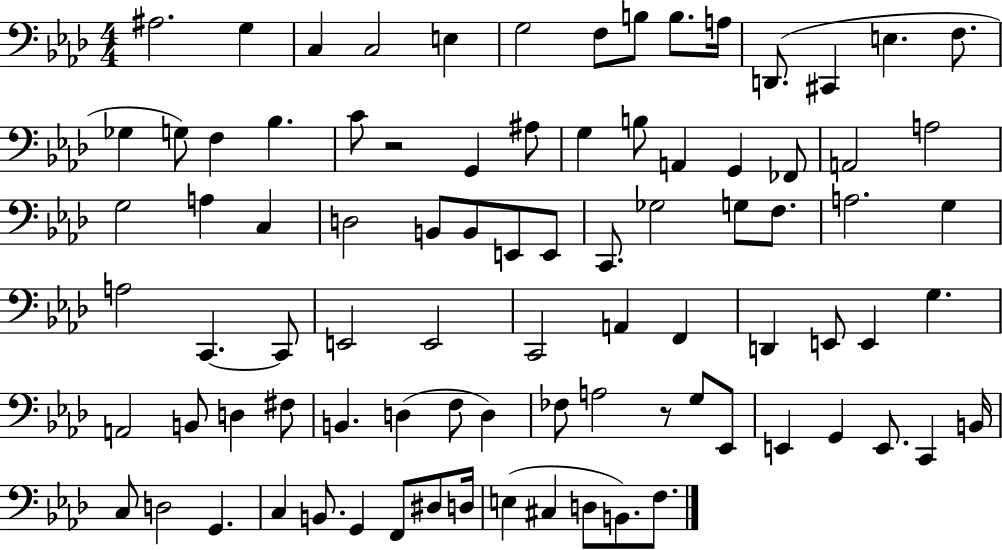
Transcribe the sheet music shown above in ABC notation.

X:1
T:
M:4/4
L:1/8
K:Ab clef=bass
^A,6 G,2 | C,2 C,4 =E,2 | G,4 F, =B, =B,3/2 =A,/2 | (=D,,3/2 ^C,,2 =E,3 F,3/2 |
_G,2 =G,) F,2 B,3 | C z4 G,,2 ^A, | G,2 =B, =A,,2 G,,2 _F,, | =A,,4 =A,4 |
G,4 =A,2 C,2 | =D,4 =B,, =B,, =E,, =E,, | C,,3/2 _G,4 =G, F,3/2 | =A,6 G,2 |
=A,4 C,,3- C,, | =E,,4 =E,,4 | C,,4 =A,,2 F,,2 | =D,,2 =E,, =E,,2 G,3 |
=A,,4 =B,, =D,2 ^F, | =B,,3 (=D,2 F, =D,2) | _F, =A,4 z G, E,, | =E,,2 G,,2 =E,,3/2 C,,2 =B,,/2 |
C, =D,4 G,,3 | C,2 =B,,3/2 G,,2 F,, ^D, =D,/2 | (=E,2 ^C,2 =D, =B,,3/2) F,3/2 |]